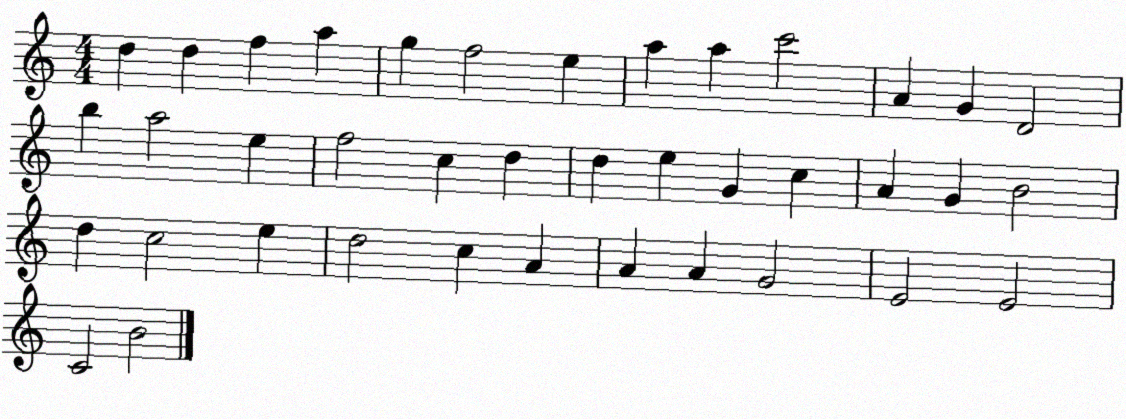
X:1
T:
M:4/4
L:1/8
K:C
d2 d2 f2 a2 | g2 f4 e2 | a2 a2 c'4 | A2 G2 D4 |
b2 a4 e2 | f4 c2 d2 | d2 e2 G2 c2 | A2 G2 B4 |
d2 c4 e2 | d4 c2 A2 | A2 A2 G4 | E4 E4 |
C4 B4 |]